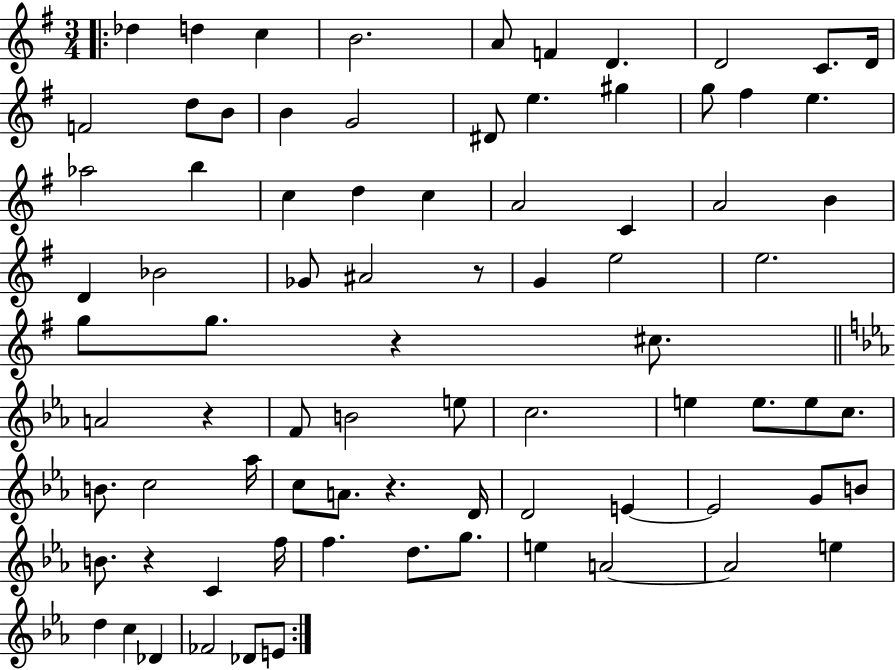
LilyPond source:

{
  \clef treble
  \numericTimeSignature
  \time 3/4
  \key g \major
  \repeat volta 2 { \bar ".|:" des''4 d''4 c''4 | b'2. | a'8 f'4 d'4. | d'2 c'8. d'16 | \break f'2 d''8 b'8 | b'4 g'2 | dis'8 e''4. gis''4 | g''8 fis''4 e''4. | \break aes''2 b''4 | c''4 d''4 c''4 | a'2 c'4 | a'2 b'4 | \break d'4 bes'2 | ges'8 ais'2 r8 | g'4 e''2 | e''2. | \break g''8 g''8. r4 cis''8. | \bar "||" \break \key ees \major a'2 r4 | f'8 b'2 e''8 | c''2. | e''4 e''8. e''8 c''8. | \break b'8. c''2 aes''16 | c''8 a'8. r4. d'16 | d'2 e'4~ | e'2 g'8 b'8 | \break b'8. r4 c'4 f''16 | f''4. d''8. g''8. | e''4 a'2~ | a'2 e''4 | \break d''4 c''4 des'4 | fes'2 des'8 e'8 | }
}